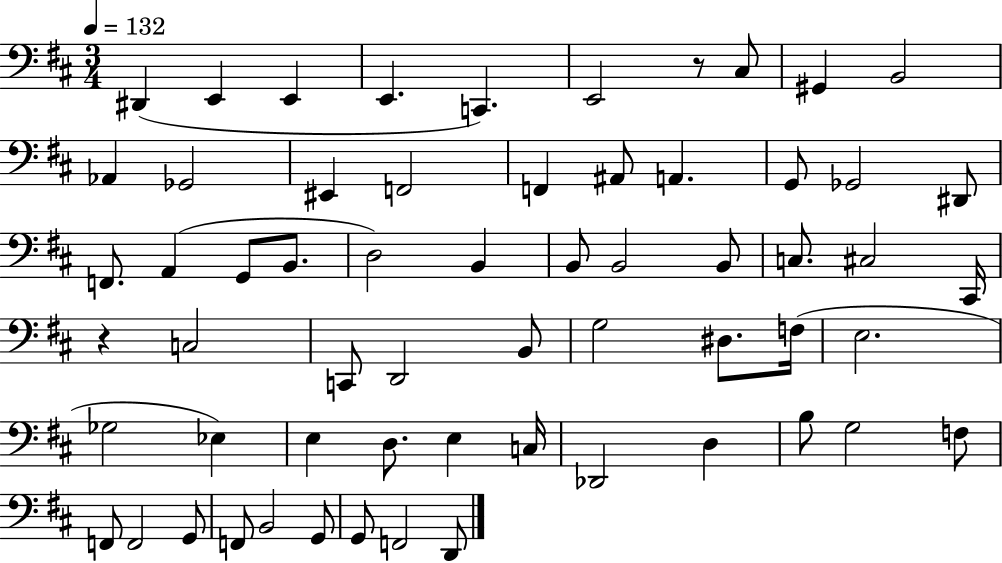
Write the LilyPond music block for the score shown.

{
  \clef bass
  \numericTimeSignature
  \time 3/4
  \key d \major
  \tempo 4 = 132
  dis,4( e,4 e,4 | e,4. c,4.) | e,2 r8 cis8 | gis,4 b,2 | \break aes,4 ges,2 | eis,4 f,2 | f,4 ais,8 a,4. | g,8 ges,2 dis,8 | \break f,8. a,4( g,8 b,8. | d2) b,4 | b,8 b,2 b,8 | c8. cis2 cis,16 | \break r4 c2 | c,8 d,2 b,8 | g2 dis8. f16( | e2. | \break ges2 ees4) | e4 d8. e4 c16 | des,2 d4 | b8 g2 f8 | \break f,8 f,2 g,8 | f,8 b,2 g,8 | g,8 f,2 d,8 | \bar "|."
}